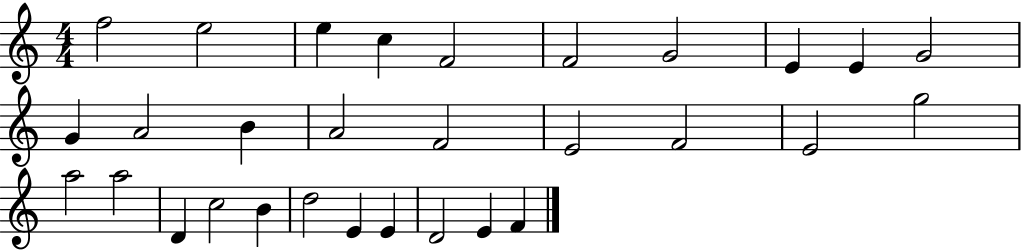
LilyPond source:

{
  \clef treble
  \numericTimeSignature
  \time 4/4
  \key c \major
  f''2 e''2 | e''4 c''4 f'2 | f'2 g'2 | e'4 e'4 g'2 | \break g'4 a'2 b'4 | a'2 f'2 | e'2 f'2 | e'2 g''2 | \break a''2 a''2 | d'4 c''2 b'4 | d''2 e'4 e'4 | d'2 e'4 f'4 | \break \bar "|."
}